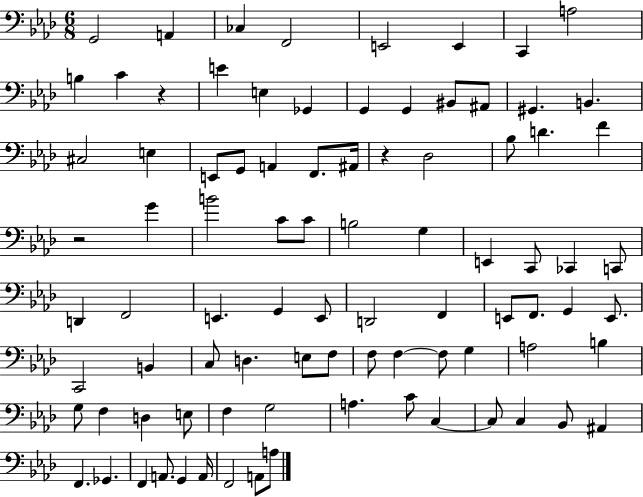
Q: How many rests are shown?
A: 3